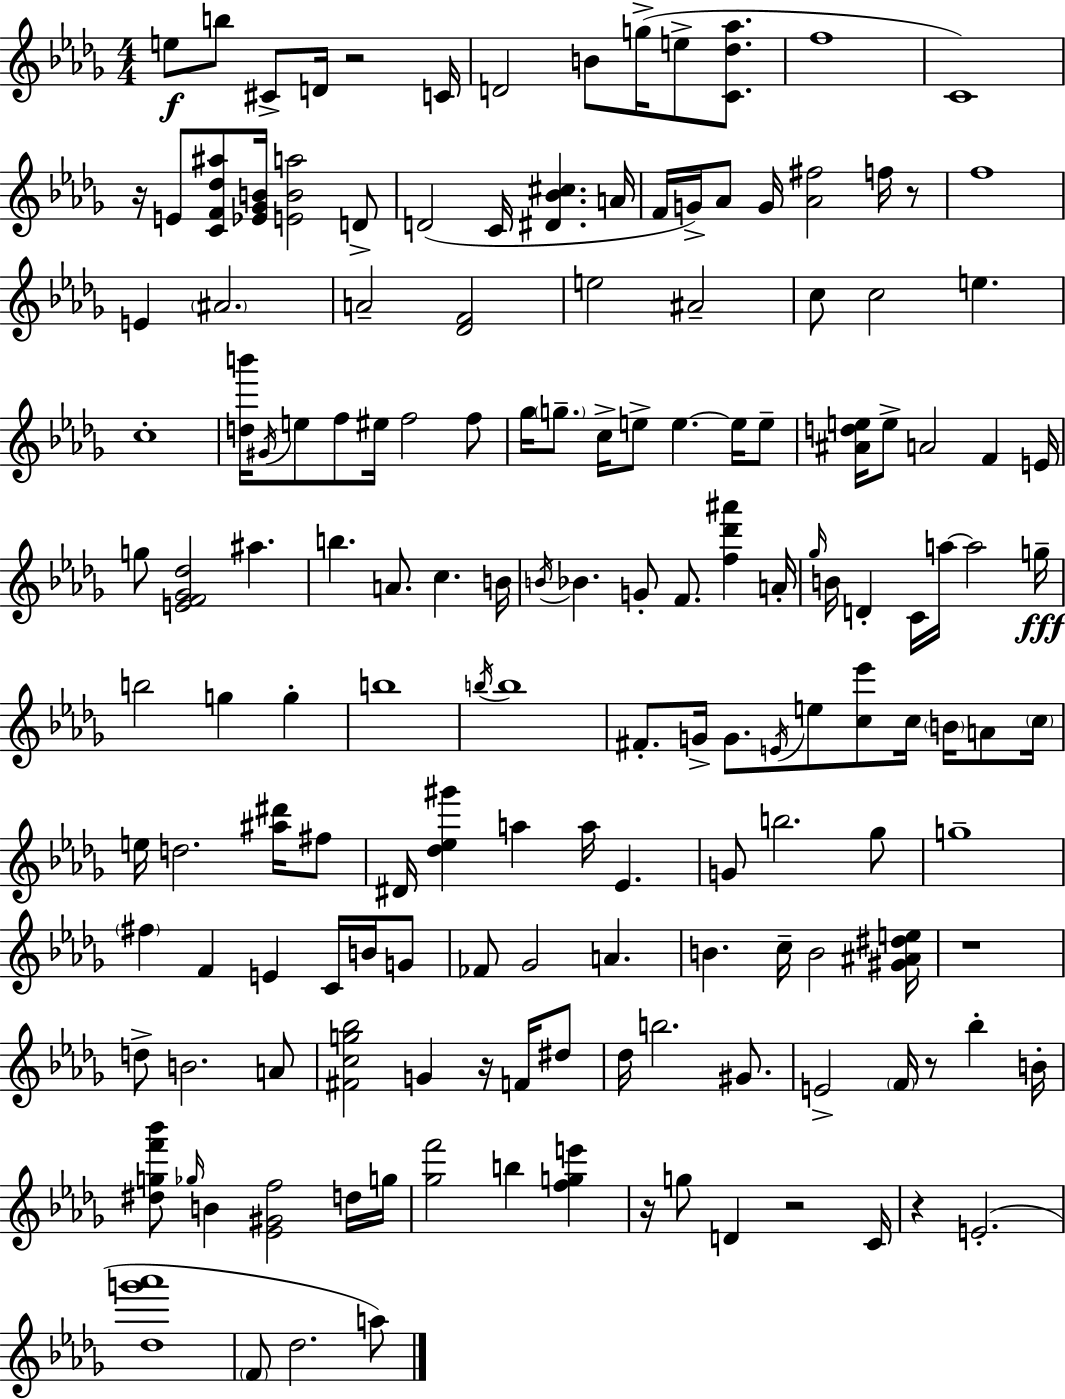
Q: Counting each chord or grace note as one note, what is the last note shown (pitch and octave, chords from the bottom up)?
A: A5